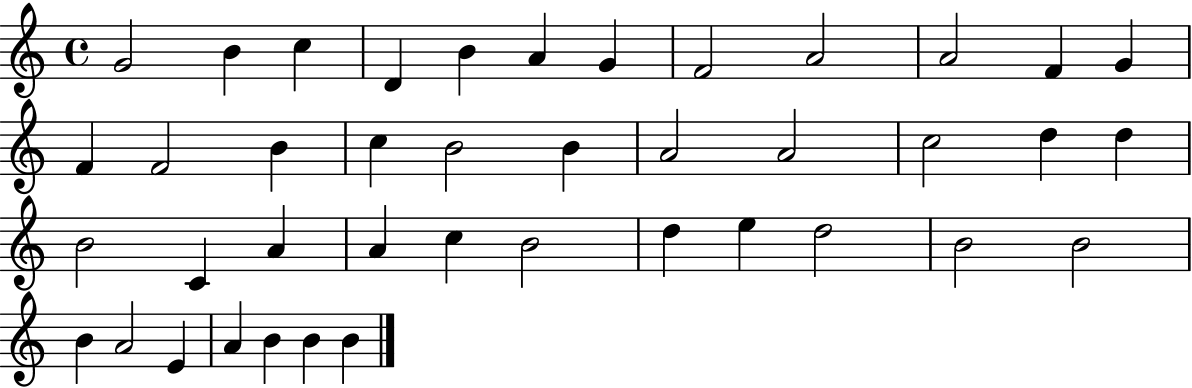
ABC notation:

X:1
T:
M:C
L:1/8
K:C
G4 B2 c2 | D2 B2 A2 G2 | F4 A4 | A4 F2 G2 |
F2 F4 B2 | c2 B4 B2 | A4 A4 | c4 d2 d2 |
B4 C2 A2 | A2 c2 B4 | d2 e2 d4 | B4 B4 |
B2 A4 E2 | A2 B2 B2 B2 |]